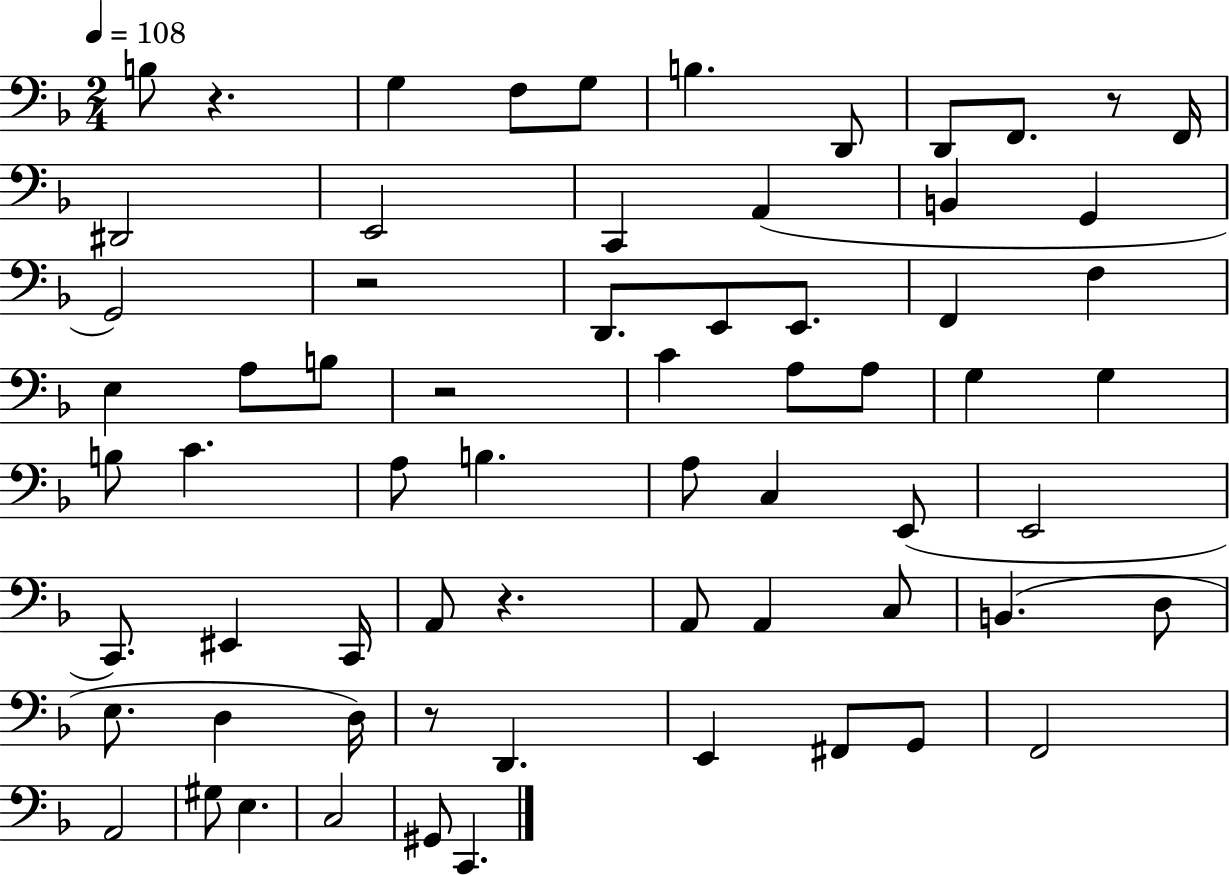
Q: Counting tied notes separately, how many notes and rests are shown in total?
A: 66